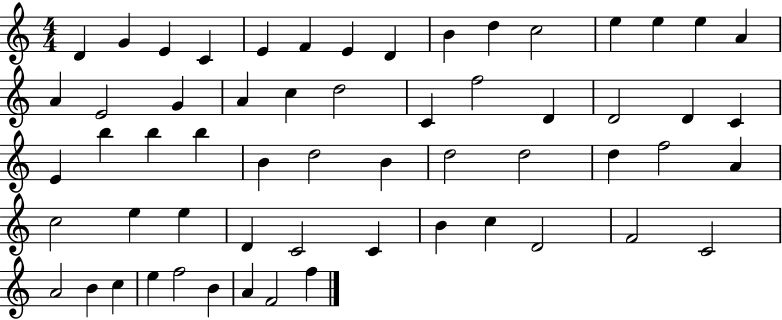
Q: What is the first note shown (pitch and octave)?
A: D4